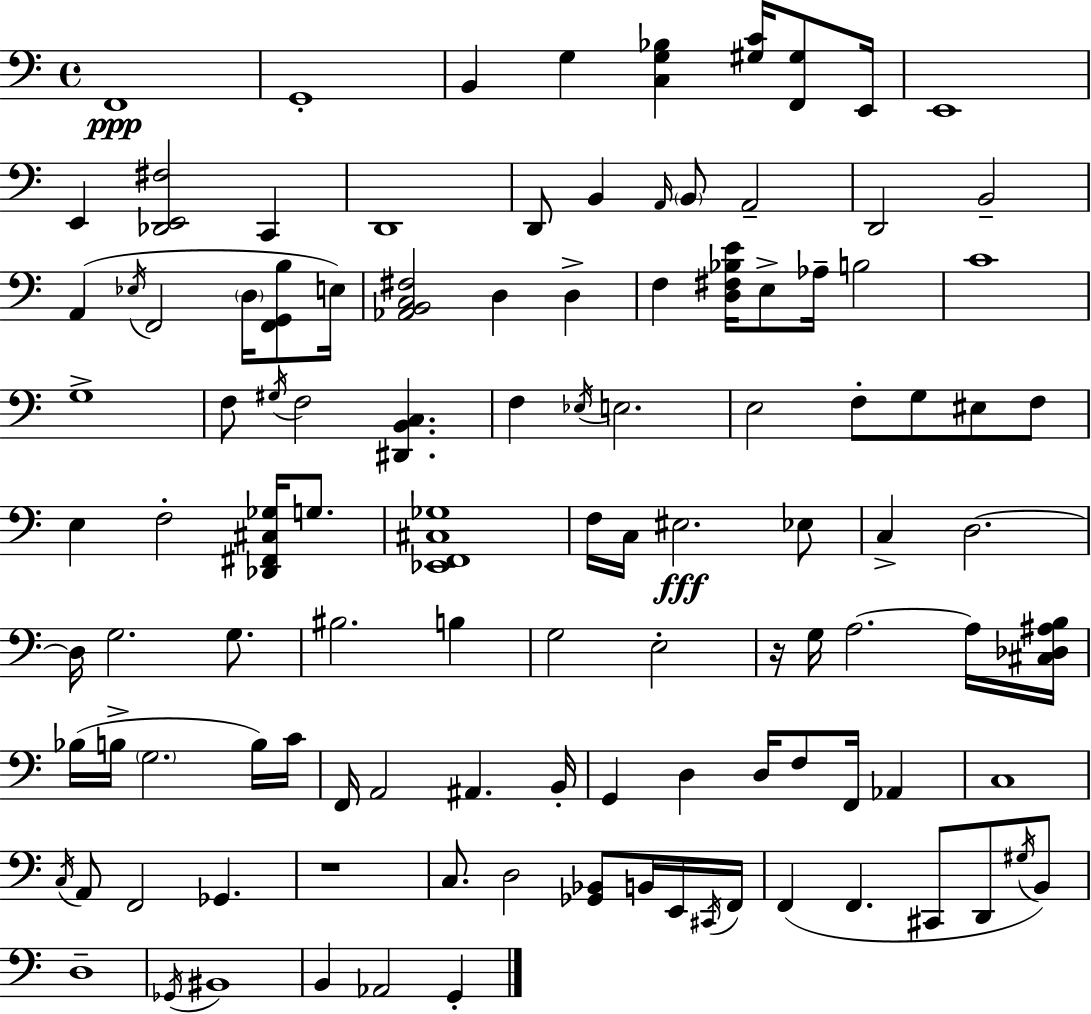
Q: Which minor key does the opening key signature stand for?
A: A minor